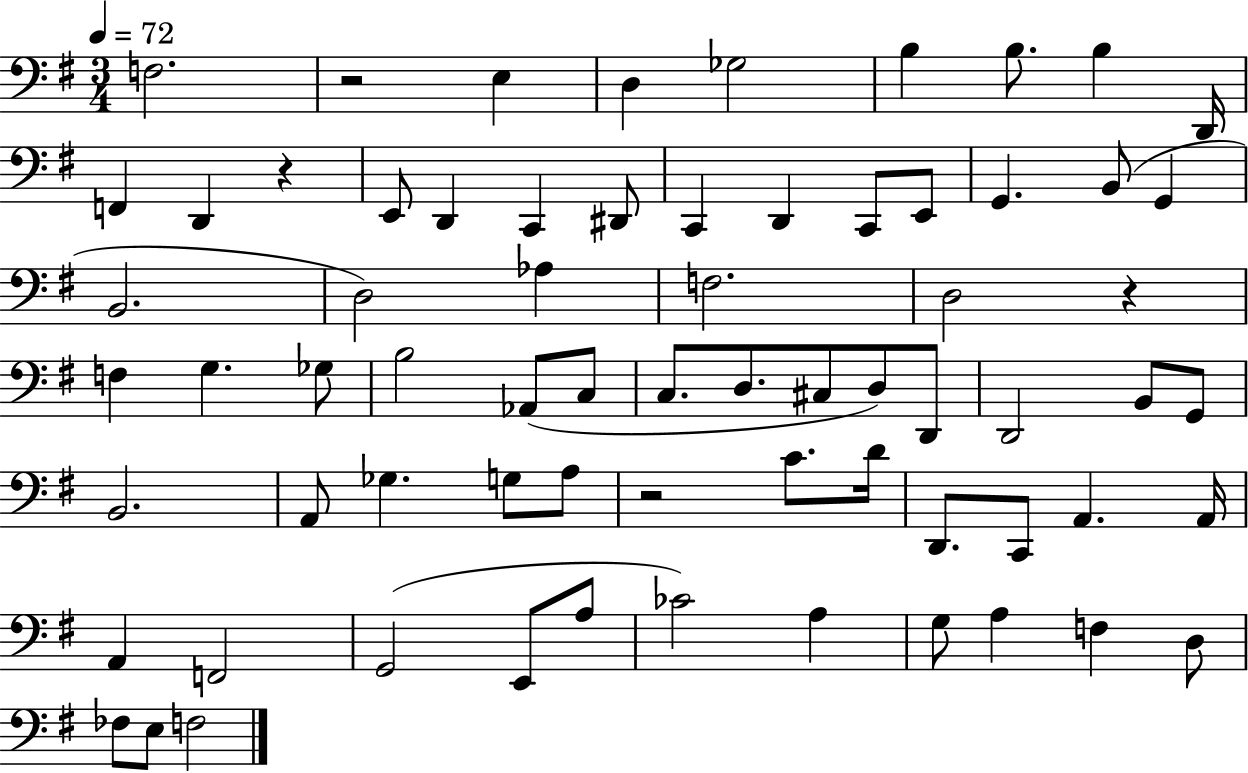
F3/h. R/h E3/q D3/q Gb3/h B3/q B3/e. B3/q D2/s F2/q D2/q R/q E2/e D2/q C2/q D#2/e C2/q D2/q C2/e E2/e G2/q. B2/e G2/q B2/h. D3/h Ab3/q F3/h. D3/h R/q F3/q G3/q. Gb3/e B3/h Ab2/e C3/e C3/e. D3/e. C#3/e D3/e D2/e D2/h B2/e G2/e B2/h. A2/e Gb3/q. G3/e A3/e R/h C4/e. D4/s D2/e. C2/e A2/q. A2/s A2/q F2/h G2/h E2/e A3/e Cb4/h A3/q G3/e A3/q F3/q D3/e Fb3/e E3/e F3/h